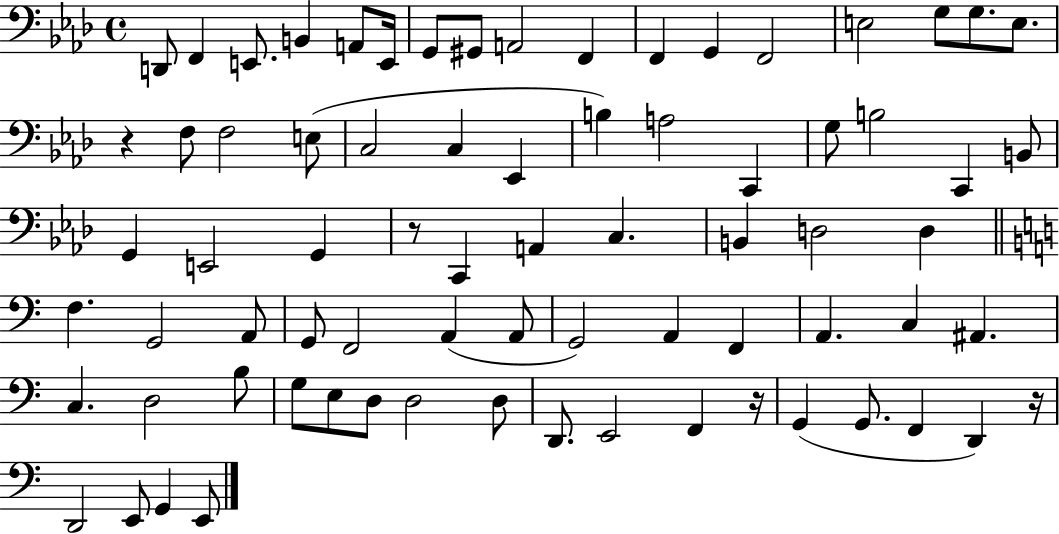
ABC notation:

X:1
T:
M:C
L:1/8
K:Ab clef=bass
=D,, F,,2 =E,,3/2 =B,,2 =A,, =E,,/2 | G,, ^G,, =A,,4 F,,2 | F,,2 G,,2 F,,4 | =E,4 G, G,3/2 =E,3/2 |
z2 F, F,4 (=E, | C,4 C,2 E,,2 | =B,2) =A,4 C,,2 | G, =B,4 C,,2 =B,, |
G,,2 =E,,4 G,,2 | z C,,2 =A,,2 C,3 | =B,,2 =D,4 =D,2 ||
K:C clef=bass
F,3 G,,4 A,, | G,, F,,4 (A,,2 A,, | G,,4) A,,2 F,,2 | A,,3 C,2 ^A,,3 |
C,3 D,4 B, | G, E, D, D,4 D, | D,,3/2 E,,4 F,,2 z/2 | (G,,2 G,,3/2 F,,2 D,,2) z/2 |
D,,4 E,, G,,2 E,, |]